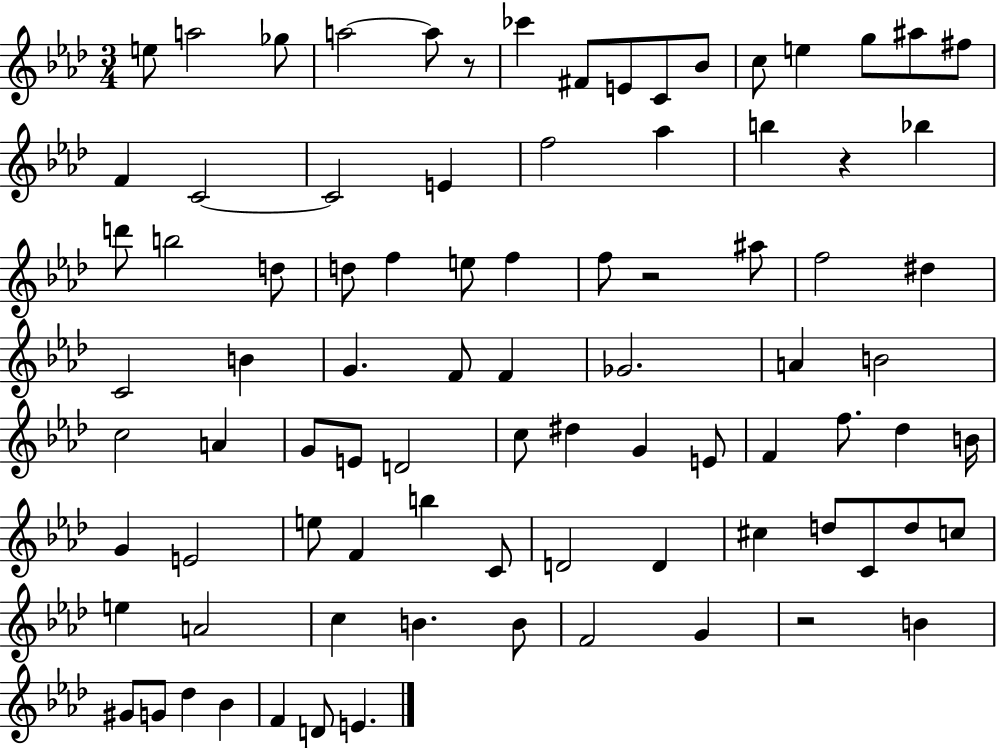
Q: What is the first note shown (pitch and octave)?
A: E5